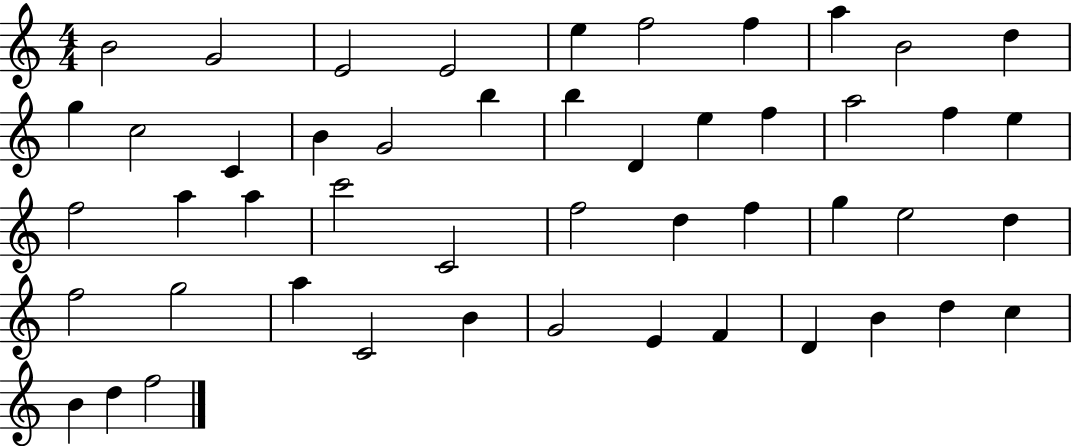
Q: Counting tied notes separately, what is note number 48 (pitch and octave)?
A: D5